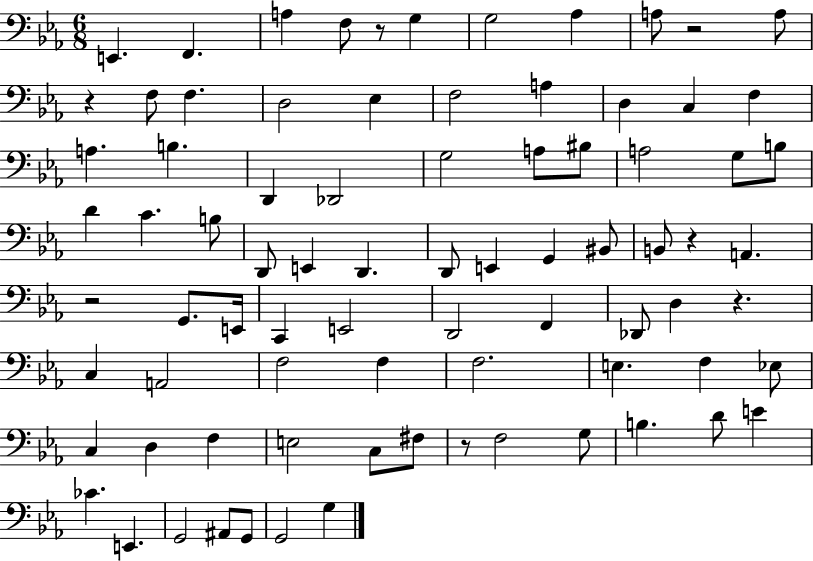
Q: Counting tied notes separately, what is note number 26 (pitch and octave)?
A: A3